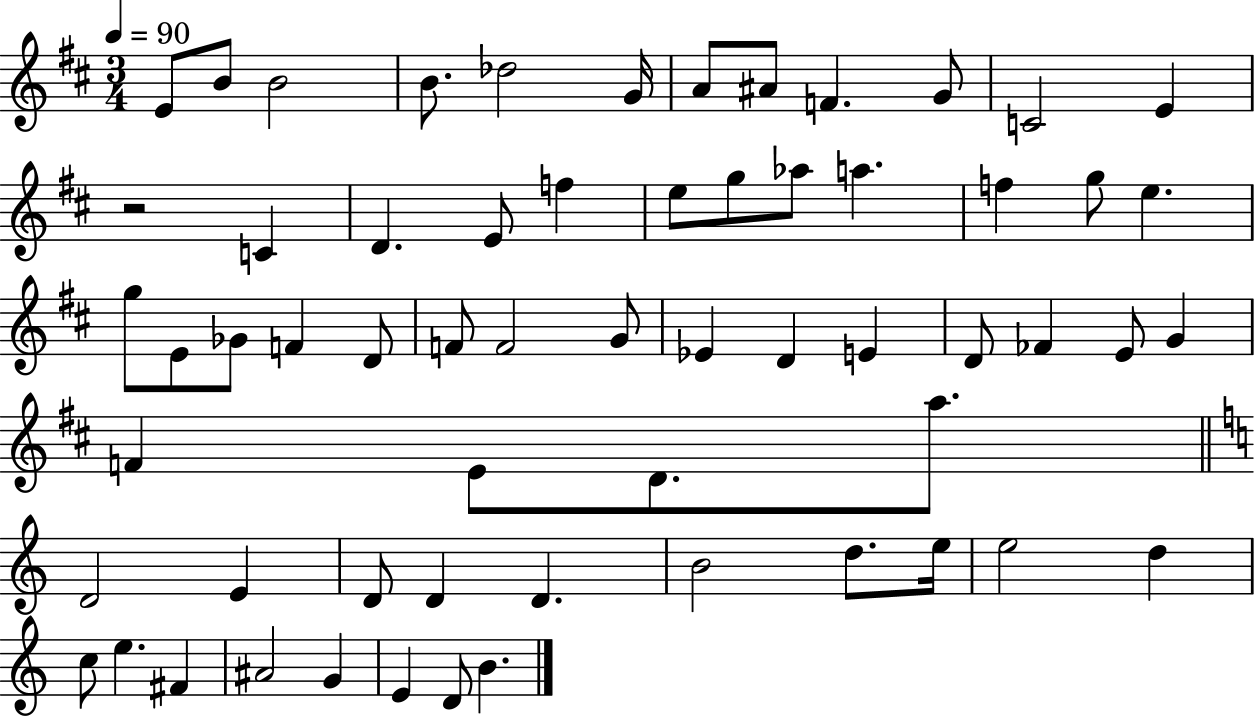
E4/e B4/e B4/h B4/e. Db5/h G4/s A4/e A#4/e F4/q. G4/e C4/h E4/q R/h C4/q D4/q. E4/e F5/q E5/e G5/e Ab5/e A5/q. F5/q G5/e E5/q. G5/e E4/e Gb4/e F4/q D4/e F4/e F4/h G4/e Eb4/q D4/q E4/q D4/e Fb4/q E4/e G4/q F4/q E4/e D4/e. A5/e. D4/h E4/q D4/e D4/q D4/q. B4/h D5/e. E5/s E5/h D5/q C5/e E5/q. F#4/q A#4/h G4/q E4/q D4/e B4/q.